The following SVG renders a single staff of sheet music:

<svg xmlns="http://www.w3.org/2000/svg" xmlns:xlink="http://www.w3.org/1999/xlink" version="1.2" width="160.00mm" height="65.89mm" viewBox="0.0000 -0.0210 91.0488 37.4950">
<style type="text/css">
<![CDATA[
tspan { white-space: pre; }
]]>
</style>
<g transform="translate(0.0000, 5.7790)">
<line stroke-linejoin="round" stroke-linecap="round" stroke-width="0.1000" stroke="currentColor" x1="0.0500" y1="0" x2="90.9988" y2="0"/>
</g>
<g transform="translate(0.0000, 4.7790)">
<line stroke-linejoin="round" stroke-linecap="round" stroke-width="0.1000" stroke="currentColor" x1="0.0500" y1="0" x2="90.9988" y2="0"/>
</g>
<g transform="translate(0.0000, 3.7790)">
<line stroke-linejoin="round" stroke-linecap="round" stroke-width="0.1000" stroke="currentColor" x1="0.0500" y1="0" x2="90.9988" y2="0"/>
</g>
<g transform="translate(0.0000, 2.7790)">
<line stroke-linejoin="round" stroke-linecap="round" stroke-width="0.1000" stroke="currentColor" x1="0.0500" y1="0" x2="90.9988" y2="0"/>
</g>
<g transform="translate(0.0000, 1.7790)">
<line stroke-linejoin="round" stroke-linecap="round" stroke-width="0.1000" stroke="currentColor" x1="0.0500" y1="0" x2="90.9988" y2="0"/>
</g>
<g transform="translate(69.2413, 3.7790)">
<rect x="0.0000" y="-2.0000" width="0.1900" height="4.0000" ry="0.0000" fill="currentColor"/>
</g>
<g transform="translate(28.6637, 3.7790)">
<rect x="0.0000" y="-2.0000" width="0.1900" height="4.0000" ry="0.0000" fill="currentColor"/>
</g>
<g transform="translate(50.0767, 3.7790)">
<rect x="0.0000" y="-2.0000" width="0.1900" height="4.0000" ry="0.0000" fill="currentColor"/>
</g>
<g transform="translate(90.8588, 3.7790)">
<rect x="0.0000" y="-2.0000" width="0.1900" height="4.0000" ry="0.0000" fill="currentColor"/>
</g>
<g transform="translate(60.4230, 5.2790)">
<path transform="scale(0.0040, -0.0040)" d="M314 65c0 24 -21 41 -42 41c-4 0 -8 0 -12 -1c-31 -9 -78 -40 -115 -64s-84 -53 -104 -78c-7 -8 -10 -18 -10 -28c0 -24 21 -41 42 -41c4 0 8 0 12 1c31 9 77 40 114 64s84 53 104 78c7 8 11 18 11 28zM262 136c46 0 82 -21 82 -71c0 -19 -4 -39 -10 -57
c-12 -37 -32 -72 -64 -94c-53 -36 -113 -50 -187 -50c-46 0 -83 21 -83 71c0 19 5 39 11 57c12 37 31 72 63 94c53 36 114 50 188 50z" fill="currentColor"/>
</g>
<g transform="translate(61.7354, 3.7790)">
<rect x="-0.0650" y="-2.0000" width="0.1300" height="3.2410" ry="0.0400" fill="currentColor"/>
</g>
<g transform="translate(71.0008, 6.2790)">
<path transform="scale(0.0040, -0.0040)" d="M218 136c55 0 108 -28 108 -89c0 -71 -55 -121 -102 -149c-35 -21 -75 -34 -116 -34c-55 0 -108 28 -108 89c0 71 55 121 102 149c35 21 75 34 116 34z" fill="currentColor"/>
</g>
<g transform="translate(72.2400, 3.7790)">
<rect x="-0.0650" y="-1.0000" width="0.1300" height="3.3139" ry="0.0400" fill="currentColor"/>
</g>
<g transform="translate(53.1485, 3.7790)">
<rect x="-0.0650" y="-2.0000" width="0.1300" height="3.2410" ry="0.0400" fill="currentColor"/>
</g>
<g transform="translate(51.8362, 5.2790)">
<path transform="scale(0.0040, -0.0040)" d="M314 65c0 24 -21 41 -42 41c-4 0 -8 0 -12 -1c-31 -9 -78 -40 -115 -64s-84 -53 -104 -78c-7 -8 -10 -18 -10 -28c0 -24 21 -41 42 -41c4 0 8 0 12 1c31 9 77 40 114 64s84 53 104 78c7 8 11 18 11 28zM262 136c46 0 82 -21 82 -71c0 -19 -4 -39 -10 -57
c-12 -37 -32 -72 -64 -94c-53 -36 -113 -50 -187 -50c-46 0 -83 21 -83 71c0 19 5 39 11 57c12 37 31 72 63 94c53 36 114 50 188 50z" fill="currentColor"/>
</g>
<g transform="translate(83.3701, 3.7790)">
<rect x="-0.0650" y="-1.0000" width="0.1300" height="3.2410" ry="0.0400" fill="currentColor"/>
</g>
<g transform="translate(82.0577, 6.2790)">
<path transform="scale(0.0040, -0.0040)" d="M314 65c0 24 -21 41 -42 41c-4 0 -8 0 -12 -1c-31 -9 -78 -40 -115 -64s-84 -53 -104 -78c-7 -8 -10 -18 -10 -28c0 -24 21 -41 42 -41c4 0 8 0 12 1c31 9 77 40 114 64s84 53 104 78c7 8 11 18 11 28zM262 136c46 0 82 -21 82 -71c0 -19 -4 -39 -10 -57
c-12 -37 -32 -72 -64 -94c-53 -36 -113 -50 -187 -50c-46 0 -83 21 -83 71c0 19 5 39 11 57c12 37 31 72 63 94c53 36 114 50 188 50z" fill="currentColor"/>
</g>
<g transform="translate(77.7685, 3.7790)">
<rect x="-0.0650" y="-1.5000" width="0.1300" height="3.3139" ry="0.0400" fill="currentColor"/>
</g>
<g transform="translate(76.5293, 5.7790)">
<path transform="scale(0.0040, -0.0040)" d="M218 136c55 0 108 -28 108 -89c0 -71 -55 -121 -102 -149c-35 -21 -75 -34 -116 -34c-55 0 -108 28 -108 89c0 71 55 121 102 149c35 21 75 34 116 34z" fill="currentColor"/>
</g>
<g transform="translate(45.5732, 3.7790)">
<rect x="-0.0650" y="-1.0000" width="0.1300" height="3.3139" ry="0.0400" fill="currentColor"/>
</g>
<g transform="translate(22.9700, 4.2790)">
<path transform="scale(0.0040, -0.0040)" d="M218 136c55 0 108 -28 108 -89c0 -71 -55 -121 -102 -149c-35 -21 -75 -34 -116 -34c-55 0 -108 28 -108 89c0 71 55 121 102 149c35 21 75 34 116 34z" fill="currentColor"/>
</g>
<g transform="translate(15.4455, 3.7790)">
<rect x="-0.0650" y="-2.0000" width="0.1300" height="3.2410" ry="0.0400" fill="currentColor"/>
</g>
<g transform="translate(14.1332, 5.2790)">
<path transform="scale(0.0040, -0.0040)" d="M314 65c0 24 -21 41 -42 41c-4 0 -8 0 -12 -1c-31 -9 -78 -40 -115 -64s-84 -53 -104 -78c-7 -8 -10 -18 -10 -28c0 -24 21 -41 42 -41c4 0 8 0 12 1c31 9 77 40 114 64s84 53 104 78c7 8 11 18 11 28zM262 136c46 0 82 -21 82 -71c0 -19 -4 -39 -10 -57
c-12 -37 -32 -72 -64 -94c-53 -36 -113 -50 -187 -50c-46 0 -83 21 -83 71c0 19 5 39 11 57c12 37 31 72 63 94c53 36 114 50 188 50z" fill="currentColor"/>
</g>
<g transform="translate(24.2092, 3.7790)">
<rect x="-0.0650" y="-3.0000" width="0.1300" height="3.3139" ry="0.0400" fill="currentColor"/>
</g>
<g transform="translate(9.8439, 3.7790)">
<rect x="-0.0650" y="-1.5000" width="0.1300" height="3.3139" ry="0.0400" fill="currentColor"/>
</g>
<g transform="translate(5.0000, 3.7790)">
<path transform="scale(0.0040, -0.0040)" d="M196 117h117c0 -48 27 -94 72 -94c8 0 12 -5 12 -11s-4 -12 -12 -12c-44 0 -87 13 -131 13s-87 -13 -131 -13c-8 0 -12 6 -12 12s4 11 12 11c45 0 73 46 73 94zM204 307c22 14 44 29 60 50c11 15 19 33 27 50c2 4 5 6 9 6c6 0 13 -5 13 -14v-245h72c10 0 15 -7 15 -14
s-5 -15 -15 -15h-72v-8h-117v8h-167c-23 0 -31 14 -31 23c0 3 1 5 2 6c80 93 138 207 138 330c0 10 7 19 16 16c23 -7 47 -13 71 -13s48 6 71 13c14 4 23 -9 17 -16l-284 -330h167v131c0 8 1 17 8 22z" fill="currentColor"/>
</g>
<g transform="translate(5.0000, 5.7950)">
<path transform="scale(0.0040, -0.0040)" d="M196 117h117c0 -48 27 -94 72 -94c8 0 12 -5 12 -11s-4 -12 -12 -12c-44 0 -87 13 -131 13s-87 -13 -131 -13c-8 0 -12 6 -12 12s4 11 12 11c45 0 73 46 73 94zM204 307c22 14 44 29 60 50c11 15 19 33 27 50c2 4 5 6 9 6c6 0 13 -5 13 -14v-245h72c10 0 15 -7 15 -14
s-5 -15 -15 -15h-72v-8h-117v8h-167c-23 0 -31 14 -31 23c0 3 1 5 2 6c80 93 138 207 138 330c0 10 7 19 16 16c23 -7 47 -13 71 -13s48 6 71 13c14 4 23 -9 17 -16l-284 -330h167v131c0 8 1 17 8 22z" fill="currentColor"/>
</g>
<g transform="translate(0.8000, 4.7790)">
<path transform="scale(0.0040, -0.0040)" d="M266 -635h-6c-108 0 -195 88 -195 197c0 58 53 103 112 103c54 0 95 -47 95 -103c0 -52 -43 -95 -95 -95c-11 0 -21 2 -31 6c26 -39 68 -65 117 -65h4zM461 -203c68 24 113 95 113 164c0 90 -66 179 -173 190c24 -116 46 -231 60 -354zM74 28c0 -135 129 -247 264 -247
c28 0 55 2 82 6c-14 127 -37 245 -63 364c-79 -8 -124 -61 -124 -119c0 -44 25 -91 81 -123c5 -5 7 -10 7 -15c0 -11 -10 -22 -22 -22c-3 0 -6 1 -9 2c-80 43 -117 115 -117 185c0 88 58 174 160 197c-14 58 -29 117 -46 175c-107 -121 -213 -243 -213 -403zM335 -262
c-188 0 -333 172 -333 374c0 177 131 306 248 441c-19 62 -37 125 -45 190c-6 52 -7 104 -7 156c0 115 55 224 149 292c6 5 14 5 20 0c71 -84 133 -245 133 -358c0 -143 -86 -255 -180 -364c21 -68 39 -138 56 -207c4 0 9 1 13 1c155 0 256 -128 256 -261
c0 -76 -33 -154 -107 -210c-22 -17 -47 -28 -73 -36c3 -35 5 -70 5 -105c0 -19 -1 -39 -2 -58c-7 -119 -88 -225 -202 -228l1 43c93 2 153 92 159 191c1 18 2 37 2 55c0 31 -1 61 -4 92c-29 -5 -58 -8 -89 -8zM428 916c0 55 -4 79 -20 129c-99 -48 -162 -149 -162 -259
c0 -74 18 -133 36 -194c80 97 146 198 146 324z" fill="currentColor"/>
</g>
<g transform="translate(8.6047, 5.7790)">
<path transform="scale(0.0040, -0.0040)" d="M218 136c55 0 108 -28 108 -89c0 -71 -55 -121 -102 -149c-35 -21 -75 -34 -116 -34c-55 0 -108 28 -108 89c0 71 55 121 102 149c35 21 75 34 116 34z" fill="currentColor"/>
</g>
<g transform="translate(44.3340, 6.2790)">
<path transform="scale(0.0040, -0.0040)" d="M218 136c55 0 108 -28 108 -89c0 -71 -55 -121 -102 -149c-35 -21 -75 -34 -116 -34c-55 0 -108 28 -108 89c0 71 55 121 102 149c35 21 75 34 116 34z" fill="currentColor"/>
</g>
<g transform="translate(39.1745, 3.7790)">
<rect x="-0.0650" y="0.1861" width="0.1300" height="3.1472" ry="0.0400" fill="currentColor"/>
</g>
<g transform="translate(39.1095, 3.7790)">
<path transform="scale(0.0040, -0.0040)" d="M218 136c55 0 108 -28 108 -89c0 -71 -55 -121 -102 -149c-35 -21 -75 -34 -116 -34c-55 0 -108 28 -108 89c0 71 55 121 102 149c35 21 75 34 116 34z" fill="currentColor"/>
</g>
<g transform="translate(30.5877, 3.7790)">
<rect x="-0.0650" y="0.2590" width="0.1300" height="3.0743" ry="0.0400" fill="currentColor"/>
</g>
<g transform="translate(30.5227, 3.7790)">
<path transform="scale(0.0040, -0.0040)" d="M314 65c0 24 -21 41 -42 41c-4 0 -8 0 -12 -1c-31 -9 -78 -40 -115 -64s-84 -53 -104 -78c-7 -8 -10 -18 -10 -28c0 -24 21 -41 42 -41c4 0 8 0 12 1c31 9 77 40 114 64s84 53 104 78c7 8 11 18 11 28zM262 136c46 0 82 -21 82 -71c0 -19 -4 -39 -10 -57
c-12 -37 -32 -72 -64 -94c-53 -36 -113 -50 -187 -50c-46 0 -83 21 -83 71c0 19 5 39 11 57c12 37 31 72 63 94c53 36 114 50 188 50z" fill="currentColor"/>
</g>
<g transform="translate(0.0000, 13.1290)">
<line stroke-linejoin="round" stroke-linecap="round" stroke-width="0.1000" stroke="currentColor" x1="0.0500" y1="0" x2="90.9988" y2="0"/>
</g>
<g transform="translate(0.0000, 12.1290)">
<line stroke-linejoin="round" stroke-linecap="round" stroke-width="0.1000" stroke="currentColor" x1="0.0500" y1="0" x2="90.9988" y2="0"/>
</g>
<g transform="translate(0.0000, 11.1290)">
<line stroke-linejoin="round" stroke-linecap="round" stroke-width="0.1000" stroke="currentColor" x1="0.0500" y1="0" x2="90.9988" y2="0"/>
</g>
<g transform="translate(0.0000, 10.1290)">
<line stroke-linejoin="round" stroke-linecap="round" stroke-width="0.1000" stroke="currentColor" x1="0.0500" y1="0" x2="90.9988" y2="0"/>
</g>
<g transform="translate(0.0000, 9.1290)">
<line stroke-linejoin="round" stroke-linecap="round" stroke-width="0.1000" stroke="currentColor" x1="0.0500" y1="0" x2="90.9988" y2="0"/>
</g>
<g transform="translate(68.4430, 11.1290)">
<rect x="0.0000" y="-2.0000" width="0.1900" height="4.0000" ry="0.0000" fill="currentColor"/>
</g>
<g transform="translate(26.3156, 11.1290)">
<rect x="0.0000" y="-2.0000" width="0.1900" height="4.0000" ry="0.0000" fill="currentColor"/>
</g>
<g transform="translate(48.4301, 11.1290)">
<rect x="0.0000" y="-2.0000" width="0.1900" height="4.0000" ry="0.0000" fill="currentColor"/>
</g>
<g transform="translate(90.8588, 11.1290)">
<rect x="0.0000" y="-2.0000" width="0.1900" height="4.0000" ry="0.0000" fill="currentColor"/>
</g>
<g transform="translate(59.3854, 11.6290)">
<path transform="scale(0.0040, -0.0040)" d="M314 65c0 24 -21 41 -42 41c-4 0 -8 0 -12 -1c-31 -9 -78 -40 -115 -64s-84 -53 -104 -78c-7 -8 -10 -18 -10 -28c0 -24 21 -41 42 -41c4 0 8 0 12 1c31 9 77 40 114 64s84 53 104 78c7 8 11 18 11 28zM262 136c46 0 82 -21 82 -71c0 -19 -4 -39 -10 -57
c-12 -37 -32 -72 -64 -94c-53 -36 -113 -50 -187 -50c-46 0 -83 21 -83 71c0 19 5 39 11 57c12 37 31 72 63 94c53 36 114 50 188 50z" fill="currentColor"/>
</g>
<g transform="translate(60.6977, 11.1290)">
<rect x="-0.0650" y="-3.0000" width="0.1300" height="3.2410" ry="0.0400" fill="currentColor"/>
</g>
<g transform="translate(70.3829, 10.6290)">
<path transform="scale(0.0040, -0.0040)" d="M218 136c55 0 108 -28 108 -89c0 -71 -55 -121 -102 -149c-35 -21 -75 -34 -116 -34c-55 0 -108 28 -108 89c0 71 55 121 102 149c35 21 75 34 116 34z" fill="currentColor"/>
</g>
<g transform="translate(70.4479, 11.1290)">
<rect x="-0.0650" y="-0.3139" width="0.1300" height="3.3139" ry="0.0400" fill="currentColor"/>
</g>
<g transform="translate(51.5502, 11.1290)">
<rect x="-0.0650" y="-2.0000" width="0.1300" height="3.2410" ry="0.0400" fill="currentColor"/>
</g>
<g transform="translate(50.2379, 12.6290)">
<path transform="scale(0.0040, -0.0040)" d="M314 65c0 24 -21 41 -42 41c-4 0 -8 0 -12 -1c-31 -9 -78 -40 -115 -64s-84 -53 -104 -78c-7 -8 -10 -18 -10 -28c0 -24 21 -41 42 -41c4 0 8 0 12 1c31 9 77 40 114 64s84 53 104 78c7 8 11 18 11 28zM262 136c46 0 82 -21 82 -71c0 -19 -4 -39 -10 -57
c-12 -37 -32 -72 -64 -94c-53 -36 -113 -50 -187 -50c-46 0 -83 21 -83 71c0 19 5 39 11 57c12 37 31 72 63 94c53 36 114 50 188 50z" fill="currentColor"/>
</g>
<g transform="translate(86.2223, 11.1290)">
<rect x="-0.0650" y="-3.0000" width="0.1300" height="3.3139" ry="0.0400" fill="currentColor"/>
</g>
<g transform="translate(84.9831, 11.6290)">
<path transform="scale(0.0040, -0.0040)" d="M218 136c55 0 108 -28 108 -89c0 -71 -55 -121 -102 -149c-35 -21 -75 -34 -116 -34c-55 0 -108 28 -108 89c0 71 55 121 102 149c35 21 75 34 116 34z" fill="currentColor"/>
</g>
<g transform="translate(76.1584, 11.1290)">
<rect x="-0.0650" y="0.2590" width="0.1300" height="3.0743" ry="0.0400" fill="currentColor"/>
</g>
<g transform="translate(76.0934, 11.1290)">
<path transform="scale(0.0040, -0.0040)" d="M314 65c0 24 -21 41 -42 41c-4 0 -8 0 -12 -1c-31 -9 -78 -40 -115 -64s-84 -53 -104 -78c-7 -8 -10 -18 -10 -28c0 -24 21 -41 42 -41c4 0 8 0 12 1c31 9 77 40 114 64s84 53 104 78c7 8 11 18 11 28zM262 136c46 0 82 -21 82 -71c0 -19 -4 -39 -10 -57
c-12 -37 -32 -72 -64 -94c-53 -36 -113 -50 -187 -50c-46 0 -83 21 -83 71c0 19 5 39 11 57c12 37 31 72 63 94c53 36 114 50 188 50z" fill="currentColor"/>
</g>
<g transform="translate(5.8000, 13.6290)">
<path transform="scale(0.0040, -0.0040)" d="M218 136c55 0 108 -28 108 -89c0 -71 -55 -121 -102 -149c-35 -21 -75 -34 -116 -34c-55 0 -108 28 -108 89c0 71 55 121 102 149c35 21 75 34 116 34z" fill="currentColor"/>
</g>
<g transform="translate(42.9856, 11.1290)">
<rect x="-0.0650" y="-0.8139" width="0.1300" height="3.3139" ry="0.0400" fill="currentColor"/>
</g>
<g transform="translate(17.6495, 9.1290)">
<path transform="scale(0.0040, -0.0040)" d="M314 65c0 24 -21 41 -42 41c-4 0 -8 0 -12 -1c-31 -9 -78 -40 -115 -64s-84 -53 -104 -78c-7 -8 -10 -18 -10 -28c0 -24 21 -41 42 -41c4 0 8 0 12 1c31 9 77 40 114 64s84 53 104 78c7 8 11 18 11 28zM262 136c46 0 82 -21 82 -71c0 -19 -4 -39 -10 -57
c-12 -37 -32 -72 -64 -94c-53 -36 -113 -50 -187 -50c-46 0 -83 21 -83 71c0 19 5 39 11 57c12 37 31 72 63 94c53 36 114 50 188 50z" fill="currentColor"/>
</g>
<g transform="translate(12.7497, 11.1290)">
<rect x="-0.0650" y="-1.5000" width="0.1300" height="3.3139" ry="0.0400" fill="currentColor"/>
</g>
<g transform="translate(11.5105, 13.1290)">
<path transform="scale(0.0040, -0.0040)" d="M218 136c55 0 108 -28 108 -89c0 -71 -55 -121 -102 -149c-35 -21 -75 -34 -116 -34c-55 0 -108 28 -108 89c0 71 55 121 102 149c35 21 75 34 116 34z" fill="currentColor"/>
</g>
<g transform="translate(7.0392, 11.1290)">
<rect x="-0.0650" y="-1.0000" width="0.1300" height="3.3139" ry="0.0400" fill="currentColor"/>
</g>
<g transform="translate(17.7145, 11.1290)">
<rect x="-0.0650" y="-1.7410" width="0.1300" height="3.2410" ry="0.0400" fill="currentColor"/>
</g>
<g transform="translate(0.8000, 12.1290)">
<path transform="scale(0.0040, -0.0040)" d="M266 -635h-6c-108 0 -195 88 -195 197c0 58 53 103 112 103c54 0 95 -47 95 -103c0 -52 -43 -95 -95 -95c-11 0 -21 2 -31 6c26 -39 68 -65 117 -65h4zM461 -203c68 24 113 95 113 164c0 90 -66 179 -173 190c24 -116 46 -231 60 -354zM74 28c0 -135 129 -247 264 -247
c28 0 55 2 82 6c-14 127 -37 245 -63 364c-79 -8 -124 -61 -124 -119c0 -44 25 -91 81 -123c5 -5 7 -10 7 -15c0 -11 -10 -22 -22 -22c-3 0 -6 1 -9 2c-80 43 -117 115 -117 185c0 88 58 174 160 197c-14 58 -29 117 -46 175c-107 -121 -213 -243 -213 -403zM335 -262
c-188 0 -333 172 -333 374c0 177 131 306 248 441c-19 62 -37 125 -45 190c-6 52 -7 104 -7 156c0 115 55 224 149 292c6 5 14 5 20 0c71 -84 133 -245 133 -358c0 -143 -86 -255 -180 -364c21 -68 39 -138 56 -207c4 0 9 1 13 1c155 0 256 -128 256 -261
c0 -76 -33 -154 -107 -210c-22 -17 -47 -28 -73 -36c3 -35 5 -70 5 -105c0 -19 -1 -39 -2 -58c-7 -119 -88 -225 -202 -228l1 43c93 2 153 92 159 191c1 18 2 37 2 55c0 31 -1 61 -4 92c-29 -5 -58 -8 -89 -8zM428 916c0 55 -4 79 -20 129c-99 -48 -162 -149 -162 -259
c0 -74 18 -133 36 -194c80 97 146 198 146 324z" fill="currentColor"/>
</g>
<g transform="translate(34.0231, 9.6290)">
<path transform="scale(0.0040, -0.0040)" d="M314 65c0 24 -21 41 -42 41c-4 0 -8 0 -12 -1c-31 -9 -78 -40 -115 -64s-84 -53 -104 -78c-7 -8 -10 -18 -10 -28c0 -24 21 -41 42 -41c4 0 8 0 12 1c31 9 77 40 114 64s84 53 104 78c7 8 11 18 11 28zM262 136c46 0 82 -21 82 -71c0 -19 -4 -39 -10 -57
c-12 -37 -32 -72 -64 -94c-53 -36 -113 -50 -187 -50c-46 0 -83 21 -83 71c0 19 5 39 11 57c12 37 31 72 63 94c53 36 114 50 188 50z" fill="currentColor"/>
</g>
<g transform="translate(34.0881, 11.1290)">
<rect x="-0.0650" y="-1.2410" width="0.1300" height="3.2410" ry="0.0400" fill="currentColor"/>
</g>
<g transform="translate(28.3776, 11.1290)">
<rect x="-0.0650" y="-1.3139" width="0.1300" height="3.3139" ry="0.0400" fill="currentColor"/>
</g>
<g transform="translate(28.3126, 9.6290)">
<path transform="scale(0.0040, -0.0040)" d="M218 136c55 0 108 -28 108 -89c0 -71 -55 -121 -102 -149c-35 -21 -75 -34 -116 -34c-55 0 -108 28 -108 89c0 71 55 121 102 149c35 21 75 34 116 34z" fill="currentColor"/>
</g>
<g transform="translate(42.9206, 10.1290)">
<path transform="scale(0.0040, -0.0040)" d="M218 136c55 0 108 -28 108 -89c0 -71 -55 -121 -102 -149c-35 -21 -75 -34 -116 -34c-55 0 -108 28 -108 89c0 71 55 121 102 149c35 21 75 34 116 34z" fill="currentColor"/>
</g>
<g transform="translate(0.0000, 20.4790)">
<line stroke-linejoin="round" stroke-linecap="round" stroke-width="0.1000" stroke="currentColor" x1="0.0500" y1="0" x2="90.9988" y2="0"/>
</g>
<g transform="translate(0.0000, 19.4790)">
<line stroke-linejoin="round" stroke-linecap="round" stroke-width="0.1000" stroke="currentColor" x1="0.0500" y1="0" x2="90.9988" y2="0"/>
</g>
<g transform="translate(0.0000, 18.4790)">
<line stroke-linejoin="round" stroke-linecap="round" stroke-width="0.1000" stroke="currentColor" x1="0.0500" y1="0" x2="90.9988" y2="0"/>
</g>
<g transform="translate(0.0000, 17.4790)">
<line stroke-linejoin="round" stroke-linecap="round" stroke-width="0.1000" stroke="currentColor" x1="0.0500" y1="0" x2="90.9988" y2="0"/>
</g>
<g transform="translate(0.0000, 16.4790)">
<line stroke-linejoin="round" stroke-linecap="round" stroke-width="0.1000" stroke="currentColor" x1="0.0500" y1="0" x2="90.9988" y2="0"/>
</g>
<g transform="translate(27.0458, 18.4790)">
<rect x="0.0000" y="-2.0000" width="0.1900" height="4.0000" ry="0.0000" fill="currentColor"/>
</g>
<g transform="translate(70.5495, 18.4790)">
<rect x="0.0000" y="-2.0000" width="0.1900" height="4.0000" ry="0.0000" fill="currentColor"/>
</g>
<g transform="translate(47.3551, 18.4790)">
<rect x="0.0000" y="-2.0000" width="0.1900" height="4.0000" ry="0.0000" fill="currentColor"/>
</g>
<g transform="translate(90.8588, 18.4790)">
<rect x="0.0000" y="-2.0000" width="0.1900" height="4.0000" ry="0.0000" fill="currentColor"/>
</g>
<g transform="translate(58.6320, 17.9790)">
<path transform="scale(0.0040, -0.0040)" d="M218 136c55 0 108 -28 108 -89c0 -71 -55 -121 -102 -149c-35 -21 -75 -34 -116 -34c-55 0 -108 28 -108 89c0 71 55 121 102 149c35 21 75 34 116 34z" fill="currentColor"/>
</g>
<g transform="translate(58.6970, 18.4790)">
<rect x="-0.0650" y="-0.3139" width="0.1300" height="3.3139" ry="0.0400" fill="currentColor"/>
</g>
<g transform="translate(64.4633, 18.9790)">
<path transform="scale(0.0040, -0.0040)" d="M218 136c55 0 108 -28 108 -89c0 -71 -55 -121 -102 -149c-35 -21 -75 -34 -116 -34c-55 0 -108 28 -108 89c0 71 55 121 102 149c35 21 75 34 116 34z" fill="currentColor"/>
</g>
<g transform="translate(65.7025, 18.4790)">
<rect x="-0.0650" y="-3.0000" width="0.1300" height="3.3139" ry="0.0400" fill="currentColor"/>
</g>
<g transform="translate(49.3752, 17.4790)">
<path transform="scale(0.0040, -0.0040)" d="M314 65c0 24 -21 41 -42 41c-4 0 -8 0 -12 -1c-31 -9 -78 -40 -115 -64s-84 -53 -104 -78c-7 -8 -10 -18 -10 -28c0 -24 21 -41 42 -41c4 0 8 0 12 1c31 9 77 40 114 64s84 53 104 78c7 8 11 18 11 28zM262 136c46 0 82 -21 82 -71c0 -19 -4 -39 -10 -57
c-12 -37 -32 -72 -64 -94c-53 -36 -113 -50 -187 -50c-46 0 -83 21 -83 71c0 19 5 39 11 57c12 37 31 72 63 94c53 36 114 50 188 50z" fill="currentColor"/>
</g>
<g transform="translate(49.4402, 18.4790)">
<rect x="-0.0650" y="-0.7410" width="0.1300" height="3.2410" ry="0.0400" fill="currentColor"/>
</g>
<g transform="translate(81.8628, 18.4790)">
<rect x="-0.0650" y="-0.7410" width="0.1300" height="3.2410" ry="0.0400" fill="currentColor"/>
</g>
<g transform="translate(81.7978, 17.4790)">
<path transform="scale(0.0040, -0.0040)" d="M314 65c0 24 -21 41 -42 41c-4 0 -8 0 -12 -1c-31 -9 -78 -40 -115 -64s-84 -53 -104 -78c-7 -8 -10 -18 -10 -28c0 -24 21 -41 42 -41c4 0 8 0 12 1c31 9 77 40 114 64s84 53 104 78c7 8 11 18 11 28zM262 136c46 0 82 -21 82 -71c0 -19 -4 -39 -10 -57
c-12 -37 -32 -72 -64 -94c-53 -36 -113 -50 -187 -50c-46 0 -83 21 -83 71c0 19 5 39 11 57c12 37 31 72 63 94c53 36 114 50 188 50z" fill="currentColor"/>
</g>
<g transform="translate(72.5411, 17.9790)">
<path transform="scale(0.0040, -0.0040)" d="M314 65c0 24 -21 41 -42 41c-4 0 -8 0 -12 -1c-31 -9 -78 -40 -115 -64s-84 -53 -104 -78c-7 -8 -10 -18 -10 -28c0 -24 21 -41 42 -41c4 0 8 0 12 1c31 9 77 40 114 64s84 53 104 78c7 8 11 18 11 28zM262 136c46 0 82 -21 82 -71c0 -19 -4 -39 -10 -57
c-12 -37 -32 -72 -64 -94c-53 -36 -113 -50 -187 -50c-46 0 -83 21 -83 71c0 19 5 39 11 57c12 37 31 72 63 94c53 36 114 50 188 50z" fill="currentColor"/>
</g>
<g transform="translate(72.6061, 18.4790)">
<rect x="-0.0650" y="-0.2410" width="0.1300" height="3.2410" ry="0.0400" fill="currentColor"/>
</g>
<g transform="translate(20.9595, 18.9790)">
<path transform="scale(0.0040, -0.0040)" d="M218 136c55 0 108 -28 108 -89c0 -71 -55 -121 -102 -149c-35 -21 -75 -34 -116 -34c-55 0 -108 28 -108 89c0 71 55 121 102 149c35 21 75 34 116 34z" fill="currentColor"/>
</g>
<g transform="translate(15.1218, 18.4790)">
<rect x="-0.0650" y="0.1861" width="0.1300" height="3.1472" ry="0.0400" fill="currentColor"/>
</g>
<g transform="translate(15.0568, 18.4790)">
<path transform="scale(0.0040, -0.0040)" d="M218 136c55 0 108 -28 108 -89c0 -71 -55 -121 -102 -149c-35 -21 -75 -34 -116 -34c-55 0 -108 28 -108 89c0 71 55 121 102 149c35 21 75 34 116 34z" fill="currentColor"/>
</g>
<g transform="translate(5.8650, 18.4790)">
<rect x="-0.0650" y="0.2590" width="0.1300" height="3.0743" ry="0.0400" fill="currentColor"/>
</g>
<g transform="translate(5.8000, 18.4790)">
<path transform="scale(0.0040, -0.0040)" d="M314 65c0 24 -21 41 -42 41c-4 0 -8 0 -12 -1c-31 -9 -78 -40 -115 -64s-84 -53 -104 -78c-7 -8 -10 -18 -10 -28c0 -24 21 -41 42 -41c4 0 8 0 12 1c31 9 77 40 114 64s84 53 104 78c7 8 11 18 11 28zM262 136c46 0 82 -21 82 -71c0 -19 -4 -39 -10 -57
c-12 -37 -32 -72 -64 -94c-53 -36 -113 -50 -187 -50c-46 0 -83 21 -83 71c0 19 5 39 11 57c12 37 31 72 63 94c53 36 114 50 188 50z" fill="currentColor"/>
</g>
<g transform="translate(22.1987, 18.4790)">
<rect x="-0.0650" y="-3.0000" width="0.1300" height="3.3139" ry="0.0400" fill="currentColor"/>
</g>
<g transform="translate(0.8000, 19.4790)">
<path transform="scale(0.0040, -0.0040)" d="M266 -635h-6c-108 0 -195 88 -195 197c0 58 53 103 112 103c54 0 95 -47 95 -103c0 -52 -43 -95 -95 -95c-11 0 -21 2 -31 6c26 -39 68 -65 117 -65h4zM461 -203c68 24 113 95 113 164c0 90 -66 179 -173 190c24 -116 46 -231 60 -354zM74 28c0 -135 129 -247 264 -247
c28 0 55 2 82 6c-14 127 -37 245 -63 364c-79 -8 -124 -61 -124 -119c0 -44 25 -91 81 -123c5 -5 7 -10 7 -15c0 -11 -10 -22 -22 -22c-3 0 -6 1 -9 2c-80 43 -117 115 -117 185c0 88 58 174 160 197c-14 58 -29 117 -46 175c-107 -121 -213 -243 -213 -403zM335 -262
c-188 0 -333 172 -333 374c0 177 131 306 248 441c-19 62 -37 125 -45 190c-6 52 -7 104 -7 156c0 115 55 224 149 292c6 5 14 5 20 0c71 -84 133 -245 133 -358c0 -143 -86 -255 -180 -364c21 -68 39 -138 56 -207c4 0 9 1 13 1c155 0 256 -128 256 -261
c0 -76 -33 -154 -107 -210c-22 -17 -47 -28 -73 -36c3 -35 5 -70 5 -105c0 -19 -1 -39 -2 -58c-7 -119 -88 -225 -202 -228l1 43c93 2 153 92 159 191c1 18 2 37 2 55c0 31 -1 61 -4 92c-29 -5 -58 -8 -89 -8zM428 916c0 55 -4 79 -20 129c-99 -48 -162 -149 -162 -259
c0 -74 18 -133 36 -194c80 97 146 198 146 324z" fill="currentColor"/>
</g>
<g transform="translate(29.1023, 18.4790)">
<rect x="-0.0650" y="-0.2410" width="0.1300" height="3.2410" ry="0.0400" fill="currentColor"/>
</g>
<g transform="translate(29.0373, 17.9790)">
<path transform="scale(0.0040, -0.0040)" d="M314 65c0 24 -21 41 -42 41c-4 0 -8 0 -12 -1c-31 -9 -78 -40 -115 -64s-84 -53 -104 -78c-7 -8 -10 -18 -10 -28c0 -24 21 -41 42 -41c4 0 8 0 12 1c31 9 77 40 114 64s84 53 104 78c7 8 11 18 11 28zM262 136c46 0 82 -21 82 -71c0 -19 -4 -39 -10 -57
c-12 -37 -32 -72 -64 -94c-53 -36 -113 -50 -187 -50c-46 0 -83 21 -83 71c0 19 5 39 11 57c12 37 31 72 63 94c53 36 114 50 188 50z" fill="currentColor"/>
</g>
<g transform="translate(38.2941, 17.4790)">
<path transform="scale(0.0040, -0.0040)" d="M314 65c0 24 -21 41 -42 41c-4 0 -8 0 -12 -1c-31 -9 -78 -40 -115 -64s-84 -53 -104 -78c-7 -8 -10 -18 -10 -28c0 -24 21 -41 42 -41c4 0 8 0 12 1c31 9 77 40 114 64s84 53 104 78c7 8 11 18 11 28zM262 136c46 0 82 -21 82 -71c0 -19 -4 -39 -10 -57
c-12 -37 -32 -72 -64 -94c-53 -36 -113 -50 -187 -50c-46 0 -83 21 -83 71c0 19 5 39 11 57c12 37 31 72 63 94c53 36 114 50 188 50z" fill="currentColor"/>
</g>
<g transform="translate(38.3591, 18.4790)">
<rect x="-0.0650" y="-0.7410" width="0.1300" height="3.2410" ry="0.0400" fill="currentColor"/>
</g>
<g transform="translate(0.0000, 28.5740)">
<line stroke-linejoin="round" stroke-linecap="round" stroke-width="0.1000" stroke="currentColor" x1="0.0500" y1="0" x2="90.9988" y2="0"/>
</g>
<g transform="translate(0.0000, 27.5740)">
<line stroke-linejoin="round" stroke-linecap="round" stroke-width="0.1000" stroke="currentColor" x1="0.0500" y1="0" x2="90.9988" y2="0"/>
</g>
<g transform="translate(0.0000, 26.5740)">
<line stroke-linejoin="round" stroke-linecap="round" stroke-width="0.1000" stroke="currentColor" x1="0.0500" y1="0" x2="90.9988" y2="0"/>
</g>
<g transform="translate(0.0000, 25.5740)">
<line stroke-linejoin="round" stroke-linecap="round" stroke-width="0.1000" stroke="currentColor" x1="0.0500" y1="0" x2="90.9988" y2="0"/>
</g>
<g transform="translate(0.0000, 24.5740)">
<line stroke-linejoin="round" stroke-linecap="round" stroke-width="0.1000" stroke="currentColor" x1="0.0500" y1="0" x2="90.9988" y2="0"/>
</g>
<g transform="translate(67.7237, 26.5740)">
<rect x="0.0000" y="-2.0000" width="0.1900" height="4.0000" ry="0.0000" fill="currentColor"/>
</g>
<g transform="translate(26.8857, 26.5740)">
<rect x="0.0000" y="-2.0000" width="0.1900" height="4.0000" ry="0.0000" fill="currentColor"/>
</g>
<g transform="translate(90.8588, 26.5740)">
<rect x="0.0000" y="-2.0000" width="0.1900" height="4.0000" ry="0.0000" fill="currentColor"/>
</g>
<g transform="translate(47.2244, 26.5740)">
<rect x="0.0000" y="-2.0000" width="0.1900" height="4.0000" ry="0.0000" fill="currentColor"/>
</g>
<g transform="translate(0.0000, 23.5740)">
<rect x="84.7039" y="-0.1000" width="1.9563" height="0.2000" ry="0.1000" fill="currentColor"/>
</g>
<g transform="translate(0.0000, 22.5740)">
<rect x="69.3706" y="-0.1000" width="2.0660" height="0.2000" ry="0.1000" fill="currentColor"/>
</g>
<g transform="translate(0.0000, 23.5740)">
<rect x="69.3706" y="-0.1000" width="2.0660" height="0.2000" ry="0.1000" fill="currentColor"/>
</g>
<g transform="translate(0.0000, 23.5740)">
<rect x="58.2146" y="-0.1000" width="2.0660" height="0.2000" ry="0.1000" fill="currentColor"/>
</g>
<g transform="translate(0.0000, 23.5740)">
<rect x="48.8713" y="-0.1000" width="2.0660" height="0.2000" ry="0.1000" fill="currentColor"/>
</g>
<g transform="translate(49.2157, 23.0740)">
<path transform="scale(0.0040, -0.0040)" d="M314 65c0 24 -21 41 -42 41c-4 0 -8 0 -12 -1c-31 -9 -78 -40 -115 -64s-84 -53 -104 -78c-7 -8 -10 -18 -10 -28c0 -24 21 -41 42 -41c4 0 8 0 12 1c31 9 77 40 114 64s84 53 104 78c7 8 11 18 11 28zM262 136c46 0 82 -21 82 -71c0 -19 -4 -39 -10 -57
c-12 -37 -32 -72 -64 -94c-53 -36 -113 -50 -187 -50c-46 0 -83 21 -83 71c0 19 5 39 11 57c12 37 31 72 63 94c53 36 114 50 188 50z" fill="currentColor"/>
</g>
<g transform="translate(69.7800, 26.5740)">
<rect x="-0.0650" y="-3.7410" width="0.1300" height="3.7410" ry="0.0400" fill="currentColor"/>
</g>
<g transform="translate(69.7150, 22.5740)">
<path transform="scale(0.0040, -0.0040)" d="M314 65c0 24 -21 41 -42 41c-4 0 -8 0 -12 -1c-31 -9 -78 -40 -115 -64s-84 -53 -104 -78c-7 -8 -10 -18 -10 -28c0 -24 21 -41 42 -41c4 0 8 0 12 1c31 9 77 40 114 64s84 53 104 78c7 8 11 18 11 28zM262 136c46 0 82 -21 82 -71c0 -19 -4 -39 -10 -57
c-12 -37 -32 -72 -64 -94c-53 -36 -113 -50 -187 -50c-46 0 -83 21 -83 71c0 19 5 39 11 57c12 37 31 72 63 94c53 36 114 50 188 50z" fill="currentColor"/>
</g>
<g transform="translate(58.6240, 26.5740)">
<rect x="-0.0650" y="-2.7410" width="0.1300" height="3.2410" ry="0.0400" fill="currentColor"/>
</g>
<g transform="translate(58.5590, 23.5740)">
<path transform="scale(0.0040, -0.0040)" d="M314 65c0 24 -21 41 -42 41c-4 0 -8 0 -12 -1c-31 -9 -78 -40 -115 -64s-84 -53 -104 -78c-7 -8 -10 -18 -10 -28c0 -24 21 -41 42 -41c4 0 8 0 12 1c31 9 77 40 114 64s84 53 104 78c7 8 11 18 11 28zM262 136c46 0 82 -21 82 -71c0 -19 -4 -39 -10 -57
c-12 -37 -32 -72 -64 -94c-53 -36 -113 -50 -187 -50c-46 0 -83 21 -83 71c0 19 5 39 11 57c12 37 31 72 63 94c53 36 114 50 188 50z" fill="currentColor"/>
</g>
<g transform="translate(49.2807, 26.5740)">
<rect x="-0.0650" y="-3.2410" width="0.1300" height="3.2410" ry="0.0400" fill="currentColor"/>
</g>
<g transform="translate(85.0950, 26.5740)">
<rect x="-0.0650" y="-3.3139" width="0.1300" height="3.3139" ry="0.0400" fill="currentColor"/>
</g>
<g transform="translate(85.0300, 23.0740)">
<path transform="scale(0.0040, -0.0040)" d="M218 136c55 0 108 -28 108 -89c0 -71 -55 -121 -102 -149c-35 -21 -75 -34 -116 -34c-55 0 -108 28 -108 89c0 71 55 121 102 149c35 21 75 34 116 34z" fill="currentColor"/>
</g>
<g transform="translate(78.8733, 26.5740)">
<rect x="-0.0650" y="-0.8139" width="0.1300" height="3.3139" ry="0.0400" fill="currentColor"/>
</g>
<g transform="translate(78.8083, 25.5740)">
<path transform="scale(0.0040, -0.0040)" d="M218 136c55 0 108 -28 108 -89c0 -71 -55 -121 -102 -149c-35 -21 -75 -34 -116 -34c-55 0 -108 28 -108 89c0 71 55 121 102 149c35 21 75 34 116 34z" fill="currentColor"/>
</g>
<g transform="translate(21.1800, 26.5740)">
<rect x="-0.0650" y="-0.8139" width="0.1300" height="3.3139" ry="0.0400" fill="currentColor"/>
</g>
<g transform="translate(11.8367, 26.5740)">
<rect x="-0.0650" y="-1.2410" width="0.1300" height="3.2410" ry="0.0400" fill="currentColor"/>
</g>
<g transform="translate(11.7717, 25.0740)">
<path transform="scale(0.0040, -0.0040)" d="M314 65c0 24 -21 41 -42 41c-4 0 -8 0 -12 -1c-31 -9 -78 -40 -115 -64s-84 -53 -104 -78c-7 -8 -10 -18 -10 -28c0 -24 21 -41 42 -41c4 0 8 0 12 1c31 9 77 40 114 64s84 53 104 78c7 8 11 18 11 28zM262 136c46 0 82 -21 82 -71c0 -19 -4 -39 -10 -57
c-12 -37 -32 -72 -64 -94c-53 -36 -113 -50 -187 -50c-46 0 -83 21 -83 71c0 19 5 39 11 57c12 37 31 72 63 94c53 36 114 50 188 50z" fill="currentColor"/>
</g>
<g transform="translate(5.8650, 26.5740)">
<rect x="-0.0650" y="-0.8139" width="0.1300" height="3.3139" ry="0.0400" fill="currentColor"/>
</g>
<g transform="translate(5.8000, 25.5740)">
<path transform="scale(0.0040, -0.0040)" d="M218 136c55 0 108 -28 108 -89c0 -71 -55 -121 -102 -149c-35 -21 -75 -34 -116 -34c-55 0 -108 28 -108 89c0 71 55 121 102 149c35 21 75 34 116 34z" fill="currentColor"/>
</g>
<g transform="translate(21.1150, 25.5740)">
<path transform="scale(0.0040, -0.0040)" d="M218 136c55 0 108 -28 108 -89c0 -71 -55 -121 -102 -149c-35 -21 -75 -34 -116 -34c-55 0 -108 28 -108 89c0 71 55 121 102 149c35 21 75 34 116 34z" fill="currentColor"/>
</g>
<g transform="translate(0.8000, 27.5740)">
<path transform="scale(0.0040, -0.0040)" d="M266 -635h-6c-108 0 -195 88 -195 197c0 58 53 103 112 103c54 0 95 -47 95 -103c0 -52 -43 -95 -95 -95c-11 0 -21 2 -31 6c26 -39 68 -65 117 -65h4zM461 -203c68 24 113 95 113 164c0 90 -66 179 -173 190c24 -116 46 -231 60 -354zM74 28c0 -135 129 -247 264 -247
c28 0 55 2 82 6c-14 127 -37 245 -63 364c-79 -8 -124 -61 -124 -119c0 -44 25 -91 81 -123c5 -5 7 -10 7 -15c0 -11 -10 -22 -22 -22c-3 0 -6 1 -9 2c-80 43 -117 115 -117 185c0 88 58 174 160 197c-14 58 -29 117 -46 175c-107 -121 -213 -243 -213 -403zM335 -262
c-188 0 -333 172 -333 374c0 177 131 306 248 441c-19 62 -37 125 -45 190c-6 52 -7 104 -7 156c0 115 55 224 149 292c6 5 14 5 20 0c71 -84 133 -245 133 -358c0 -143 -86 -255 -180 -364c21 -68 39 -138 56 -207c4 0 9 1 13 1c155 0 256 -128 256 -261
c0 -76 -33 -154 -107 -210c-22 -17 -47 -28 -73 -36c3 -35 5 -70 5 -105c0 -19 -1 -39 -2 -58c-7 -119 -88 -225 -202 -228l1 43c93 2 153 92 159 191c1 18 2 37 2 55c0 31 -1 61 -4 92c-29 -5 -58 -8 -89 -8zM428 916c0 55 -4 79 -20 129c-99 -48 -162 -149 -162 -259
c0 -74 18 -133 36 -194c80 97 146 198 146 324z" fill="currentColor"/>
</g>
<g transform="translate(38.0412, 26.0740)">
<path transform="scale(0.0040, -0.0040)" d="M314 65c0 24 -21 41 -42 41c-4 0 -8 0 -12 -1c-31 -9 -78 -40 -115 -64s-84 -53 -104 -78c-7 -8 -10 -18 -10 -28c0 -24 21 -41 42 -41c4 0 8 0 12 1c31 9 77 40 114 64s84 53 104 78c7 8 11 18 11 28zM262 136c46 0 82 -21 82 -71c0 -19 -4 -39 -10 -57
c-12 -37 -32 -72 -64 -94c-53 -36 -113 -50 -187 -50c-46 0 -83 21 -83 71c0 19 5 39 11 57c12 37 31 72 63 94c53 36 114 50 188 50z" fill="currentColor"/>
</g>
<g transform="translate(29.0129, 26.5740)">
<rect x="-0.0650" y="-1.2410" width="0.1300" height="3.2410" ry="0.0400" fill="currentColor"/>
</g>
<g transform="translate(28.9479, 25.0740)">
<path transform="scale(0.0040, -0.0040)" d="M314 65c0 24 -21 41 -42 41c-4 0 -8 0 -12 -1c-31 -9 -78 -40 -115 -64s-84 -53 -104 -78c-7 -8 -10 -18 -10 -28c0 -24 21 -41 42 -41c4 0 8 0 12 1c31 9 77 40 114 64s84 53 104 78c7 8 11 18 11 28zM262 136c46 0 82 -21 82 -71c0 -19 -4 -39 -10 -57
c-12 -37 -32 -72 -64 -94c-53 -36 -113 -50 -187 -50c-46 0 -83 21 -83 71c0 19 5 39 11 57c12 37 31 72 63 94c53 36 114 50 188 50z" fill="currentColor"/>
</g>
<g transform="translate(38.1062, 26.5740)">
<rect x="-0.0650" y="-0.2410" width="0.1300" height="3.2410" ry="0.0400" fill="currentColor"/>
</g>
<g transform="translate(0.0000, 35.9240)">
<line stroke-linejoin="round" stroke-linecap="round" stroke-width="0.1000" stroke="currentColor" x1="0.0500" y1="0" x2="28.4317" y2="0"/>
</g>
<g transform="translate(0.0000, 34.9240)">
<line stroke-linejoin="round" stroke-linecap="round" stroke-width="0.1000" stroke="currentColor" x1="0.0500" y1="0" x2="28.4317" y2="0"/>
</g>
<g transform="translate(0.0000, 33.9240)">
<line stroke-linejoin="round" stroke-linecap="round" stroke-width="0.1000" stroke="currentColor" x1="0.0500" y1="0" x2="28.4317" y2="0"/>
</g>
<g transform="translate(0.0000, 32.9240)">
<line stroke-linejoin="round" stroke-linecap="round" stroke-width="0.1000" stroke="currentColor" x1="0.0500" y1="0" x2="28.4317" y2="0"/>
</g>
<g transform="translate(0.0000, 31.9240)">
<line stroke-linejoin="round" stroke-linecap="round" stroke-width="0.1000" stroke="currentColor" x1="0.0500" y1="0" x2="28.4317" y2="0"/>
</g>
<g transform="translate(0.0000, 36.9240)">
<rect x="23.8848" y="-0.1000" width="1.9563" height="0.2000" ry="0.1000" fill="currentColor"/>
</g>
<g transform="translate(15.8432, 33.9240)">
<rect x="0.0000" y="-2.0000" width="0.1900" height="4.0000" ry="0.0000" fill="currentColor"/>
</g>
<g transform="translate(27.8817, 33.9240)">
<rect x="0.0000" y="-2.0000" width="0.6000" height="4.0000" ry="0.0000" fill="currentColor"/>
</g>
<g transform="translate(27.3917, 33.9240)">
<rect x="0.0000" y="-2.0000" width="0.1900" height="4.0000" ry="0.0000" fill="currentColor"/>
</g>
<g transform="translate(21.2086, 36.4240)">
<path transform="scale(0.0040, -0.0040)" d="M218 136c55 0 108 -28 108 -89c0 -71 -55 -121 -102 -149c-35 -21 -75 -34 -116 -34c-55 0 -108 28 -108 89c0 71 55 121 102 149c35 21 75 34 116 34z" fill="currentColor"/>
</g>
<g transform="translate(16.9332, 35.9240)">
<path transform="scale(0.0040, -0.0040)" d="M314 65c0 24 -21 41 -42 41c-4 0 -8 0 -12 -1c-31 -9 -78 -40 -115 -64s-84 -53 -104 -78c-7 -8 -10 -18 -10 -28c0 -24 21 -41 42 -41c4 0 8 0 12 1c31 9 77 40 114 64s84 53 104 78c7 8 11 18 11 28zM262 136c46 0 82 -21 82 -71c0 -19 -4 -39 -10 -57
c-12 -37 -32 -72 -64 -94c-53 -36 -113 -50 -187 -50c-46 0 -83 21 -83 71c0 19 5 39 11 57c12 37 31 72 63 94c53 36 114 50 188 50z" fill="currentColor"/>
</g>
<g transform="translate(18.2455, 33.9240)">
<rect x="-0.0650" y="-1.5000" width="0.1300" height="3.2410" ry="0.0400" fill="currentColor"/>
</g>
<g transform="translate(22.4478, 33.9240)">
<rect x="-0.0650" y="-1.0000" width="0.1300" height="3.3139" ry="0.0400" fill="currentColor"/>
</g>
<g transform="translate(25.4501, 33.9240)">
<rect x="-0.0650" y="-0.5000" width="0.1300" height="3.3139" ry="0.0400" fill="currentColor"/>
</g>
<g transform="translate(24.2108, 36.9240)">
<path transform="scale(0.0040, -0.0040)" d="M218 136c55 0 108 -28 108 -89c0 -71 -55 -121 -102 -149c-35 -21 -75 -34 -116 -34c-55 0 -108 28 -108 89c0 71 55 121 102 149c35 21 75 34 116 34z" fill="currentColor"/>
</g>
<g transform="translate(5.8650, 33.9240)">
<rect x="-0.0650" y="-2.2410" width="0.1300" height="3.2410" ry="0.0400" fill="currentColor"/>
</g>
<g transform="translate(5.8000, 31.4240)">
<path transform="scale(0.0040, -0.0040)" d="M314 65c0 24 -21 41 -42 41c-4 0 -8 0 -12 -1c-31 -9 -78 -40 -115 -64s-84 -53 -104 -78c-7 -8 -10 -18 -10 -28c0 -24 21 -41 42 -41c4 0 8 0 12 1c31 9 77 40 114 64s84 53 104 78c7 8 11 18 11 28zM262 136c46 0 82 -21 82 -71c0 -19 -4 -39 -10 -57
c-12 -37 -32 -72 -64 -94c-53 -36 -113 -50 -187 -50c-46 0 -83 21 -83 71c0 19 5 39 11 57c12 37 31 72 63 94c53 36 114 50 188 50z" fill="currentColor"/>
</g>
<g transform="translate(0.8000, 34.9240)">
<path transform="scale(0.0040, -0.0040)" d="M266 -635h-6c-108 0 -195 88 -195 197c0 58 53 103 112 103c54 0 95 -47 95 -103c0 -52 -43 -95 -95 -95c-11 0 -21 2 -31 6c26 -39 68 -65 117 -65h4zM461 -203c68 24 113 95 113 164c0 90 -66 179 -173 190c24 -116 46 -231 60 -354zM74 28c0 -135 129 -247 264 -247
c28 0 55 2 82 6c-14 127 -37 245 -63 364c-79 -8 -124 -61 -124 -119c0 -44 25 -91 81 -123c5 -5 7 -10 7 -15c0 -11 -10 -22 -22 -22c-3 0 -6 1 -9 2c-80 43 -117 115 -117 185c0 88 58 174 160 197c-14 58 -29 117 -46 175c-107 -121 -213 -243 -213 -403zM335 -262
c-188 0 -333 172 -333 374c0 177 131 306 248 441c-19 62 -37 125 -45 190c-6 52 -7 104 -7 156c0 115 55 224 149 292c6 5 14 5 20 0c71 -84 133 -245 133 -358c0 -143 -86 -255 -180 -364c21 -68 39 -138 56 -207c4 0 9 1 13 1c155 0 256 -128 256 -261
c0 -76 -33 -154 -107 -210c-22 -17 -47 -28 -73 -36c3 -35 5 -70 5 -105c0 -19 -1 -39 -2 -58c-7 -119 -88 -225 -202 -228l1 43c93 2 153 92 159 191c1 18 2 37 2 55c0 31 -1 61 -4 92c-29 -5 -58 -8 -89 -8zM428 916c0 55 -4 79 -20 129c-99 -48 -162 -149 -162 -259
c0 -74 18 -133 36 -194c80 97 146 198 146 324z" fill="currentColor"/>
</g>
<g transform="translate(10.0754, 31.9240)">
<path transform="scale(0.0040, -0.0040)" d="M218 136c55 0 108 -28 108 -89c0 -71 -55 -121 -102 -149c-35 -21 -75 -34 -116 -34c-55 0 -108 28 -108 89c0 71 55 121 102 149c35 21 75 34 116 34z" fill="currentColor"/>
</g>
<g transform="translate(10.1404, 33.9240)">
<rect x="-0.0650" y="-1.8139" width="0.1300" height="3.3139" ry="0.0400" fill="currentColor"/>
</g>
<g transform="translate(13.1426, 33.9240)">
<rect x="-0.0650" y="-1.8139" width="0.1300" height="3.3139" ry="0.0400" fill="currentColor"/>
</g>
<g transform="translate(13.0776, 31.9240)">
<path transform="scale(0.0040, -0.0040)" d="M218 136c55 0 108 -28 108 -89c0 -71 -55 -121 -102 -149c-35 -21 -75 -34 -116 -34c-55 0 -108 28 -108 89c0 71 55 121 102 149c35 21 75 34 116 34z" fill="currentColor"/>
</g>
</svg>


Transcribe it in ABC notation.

X:1
T:
M:4/4
L:1/8
K:C
E2 F4 A2 | B4 B2 D2 | F4 F4 | D2 E2 D4 |
D2 E2 f4 | e2 e4 d2 | F4 A4 | c2 B4 A2 |
B4 B2 A2 | c4 d4 | d4 c2 A2 | c4 d4 |
d2 e4 d2 | e4 c4 | b4 a4 | c'4 d2 b2 |
g4 f2 f2 | E4 D2 C2 |]